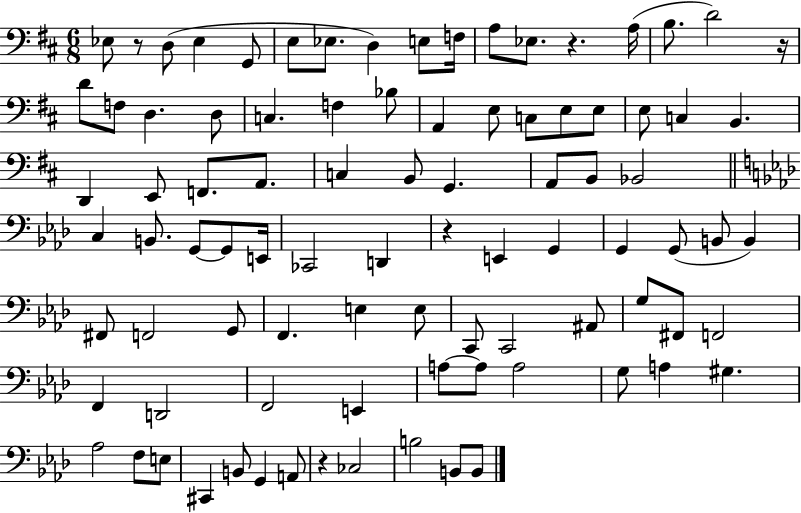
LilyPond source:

{
  \clef bass
  \numericTimeSignature
  \time 6/8
  \key d \major
  ees8 r8 d8( ees4 g,8 | e8 ees8. d4) e8 f16 | a8 ees8. r4. a16( | b8. d'2) r16 | \break d'8 f8 d4. d8 | c4. f4 bes8 | a,4 e8 c8 e8 e8 | e8 c4 b,4. | \break d,4 e,8 f,8. a,8. | c4 b,8 g,4. | a,8 b,8 bes,2 | \bar "||" \break \key aes \major c4 b,8. g,8~ g,8 e,16 | ces,2 d,4 | r4 e,4 g,4 | g,4 g,8( b,8 b,4) | \break fis,8 f,2 g,8 | f,4. e4 e8 | c,8 c,2 ais,8 | g8 fis,8 f,2 | \break f,4 d,2 | f,2 e,4 | a8~ a8 a2 | g8 a4 gis4. | \break aes2 f8 e8 | cis,4 b,8 g,4 a,8 | r4 ces2 | b2 b,8 b,8 | \break \bar "|."
}